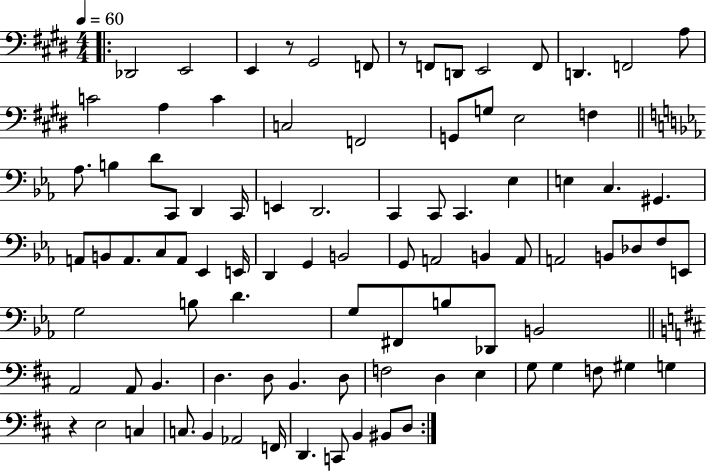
Db2/h E2/h E2/q R/e G#2/h F2/e R/e F2/e D2/e E2/h F2/e D2/q. F2/h A3/e C4/h A3/q C4/q C3/h F2/h G2/e G3/e E3/h F3/q Ab3/e. B3/q D4/e C2/e D2/q C2/s E2/q D2/h. C2/q C2/e C2/q. Eb3/q E3/q C3/q. G#2/q. A2/e B2/e A2/e. C3/e A2/e Eb2/q E2/s D2/q G2/q B2/h G2/e A2/h B2/q A2/e A2/h B2/e Db3/e F3/e E2/e G3/h B3/e D4/q. G3/e F#2/e B3/e Db2/e B2/h A2/h A2/e B2/q. D3/q. D3/e B2/q. D3/e F3/h D3/q E3/q G3/e G3/q F3/e G#3/q G3/q R/q E3/h C3/q C3/e. B2/q Ab2/h F2/s D2/q. C2/e B2/q B#2/e D3/e